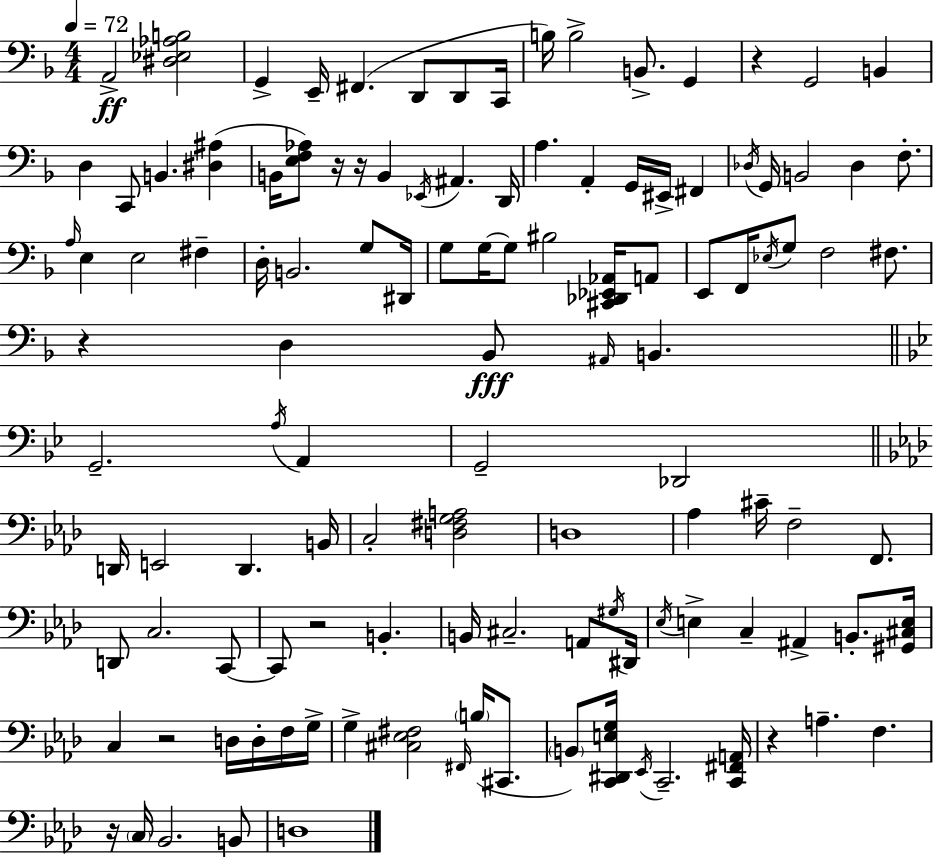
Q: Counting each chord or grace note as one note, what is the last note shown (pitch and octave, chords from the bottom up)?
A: D3